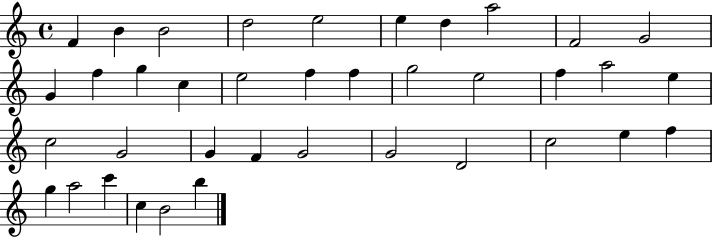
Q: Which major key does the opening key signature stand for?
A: C major